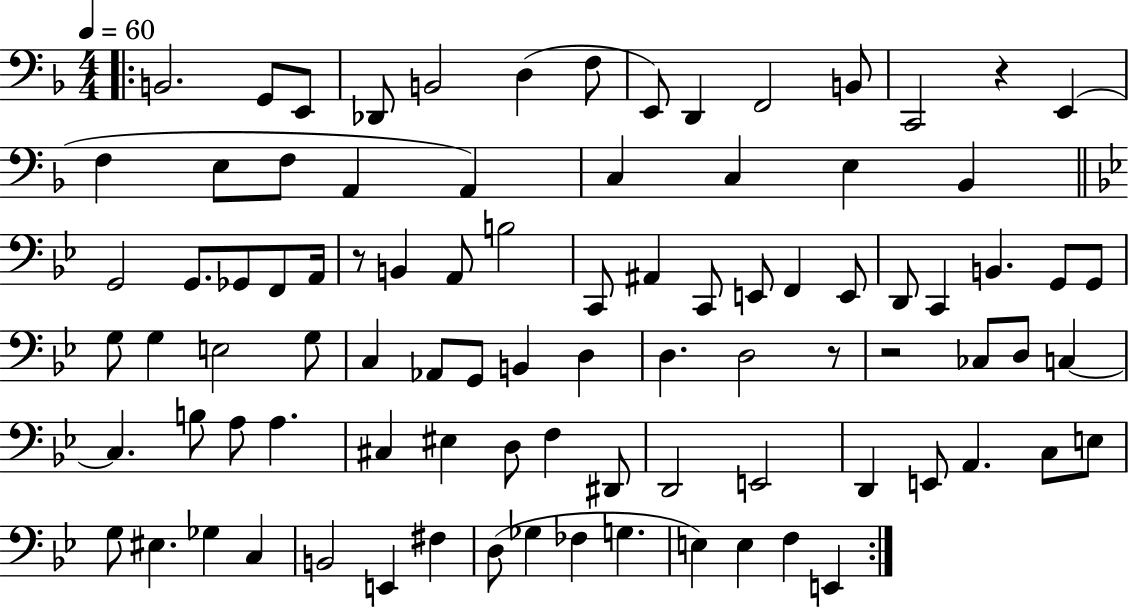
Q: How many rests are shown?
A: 4